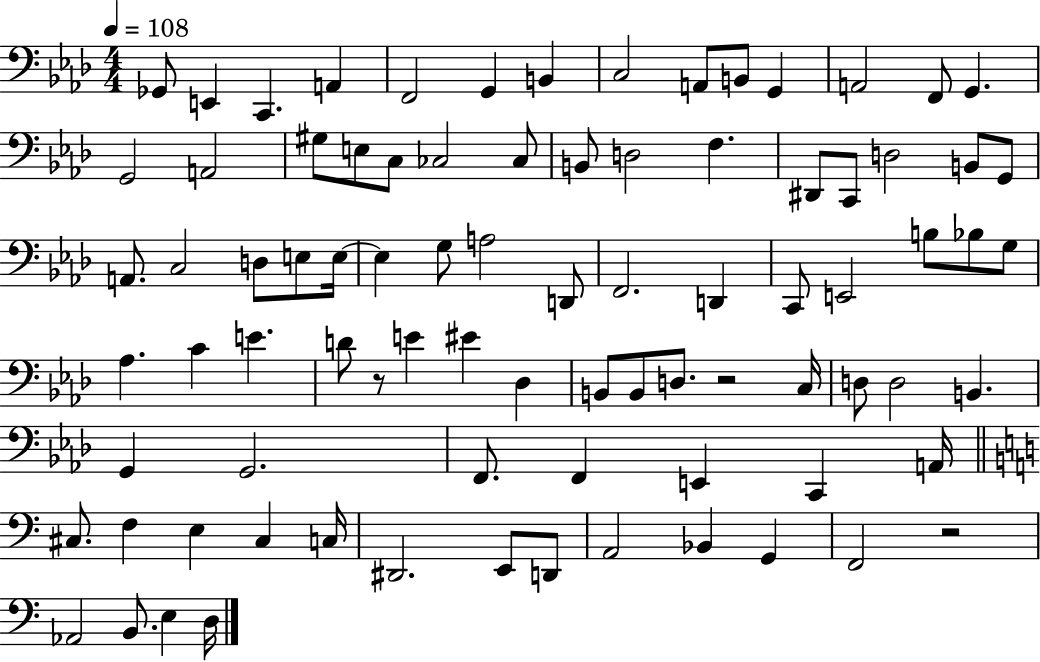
X:1
T:
M:4/4
L:1/8
Q:1/4=108
K:Ab clef=bass
_G,, =E,,2 C,,3 =A,,2 | F,,4 G,,2 =B,,2 | C,4 =A,, =B,, G,,2 | =A,,4 F,, G,,3 |
G,,4 =A,,4 | ^G, =E, C, _C,4 _C, | =B,, =D,4 F,3 | ^D,, C,, =D,4 =B,, G,, |
=A,,3/2 C,4 =D, =E, =E,/2- | =E,2 G, =A,4 =D,, | F,,6 =D,,2 | C,, =E,,4 =B, _B, G, |
A,3 C2 =E3 | =D z =E2 ^E2 _D,2 | =B,, =B,, =D,3/2 z4 C,/2 | =D, =D,4 =B,,3 |
G,,2 G,,6 | F,,3/2 F,,2 =E,,2 C,,2 =A,,/2 ||
K:C clef=bass
^C,3/2 F,2 E,2 ^C,2 =C,/2 | ^D,,6 E,, =D,, | A,,4 _B,,2 G,,2 | F,,4 z4 |
_A,,4 B,,3/2 E,2 D,/2 |]